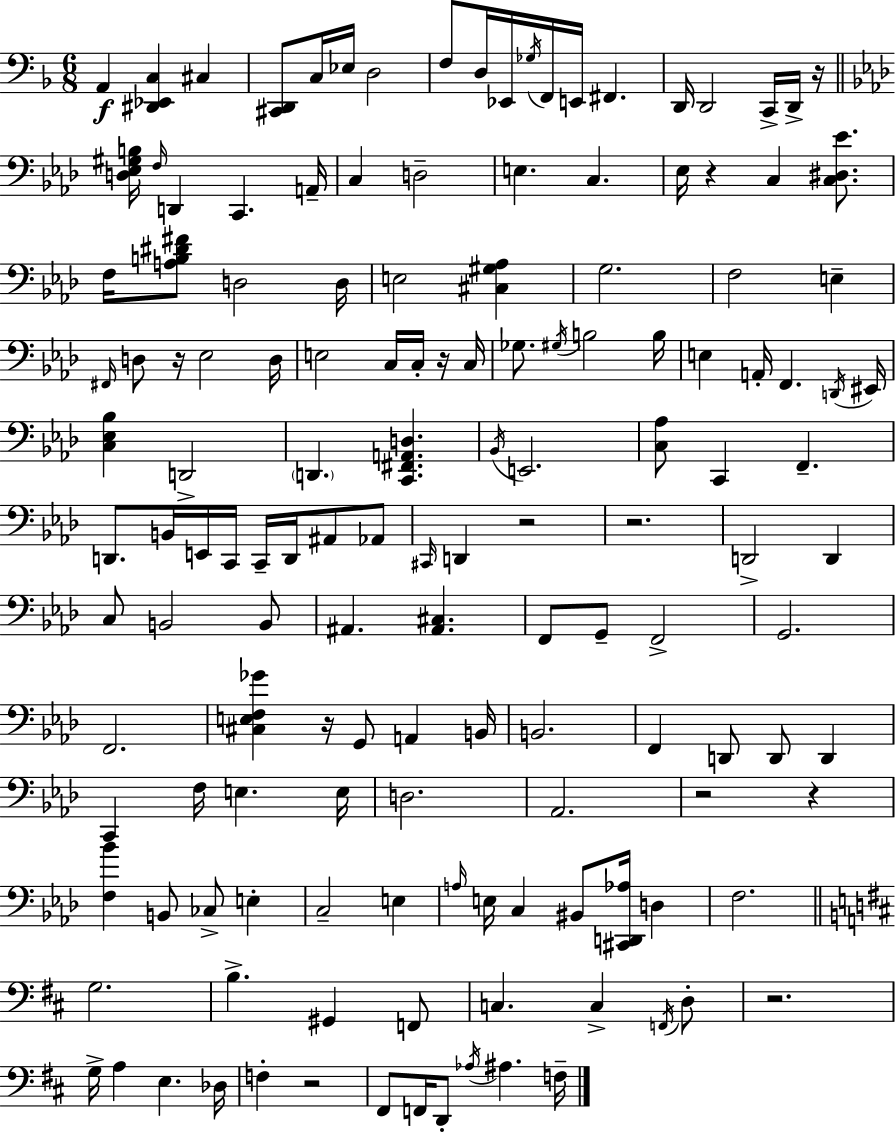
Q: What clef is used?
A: bass